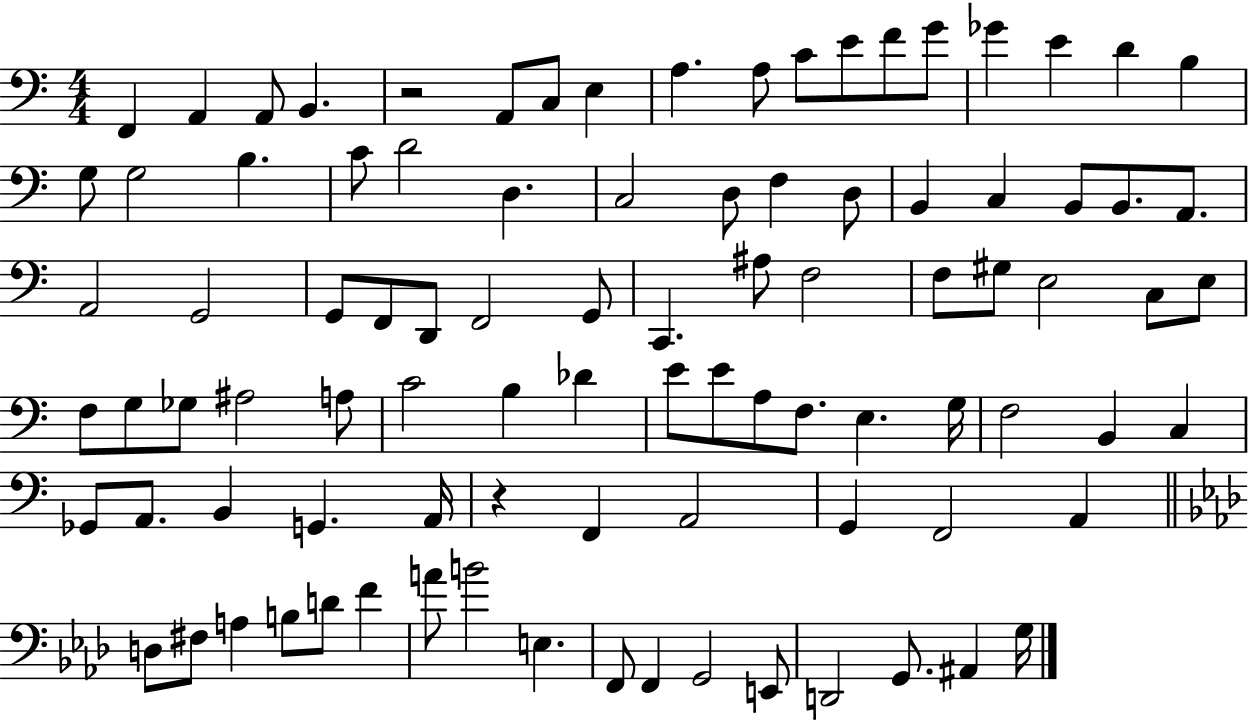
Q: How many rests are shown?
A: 2